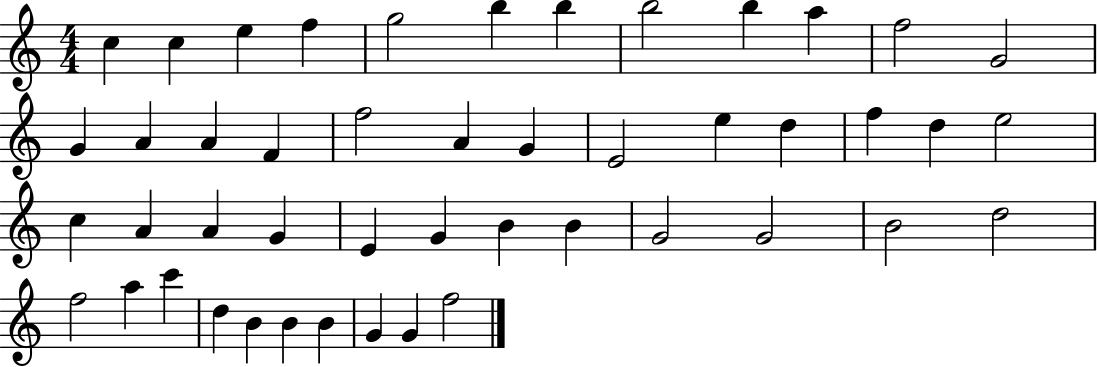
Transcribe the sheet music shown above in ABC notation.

X:1
T:
M:4/4
L:1/8
K:C
c2 c2 e2 f2 | g4 b2 b2 | b4 b2 a2 | f4 G4 |
G2 A2 A2 F2 | f4 A2 G2 | E4 e2 d2 | f2 d2 e4 |
c2 A2 A2 G2 | E2 G2 B2 B2 | G4 G4 | B4 d4 |
f4 a2 c'2 | d2 B2 B2 B2 | G2 G2 f4 |]